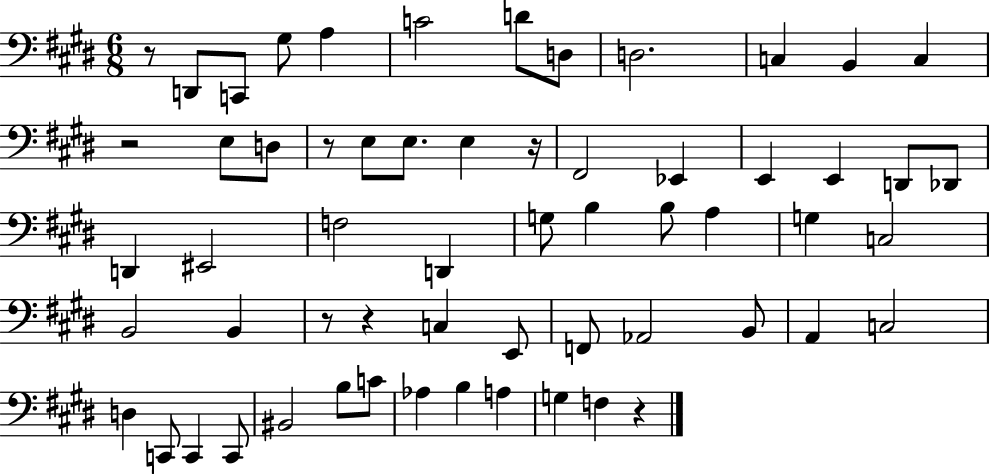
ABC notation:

X:1
T:
M:6/8
L:1/8
K:E clef=bass
z =D,, =C,, G, A,2 | =C4 =D =D, | =D,6 | =C,2 B,,2 =C,2 |
z4 E, =D, | z E, E,3/2 E,2 z/2 | F,,4 _E,,2 | E,,2 E,,2 =D,, _D,, |
=D,,2 ^E,,4 | =F,4 =D,,2 | =G, B,2 B, A,2 | =G,2 =C,4 |
B,,4 B,,2 | z z2 =C,2 E,, | =F,, _A,,4 B,, | A,,2 =C,4 |
=D,2 =C,, =C,,2 =C,, | ^B,,4 =B, =C | _A,2 B,2 =A,2 | =G,2 =F,2 z2 |]